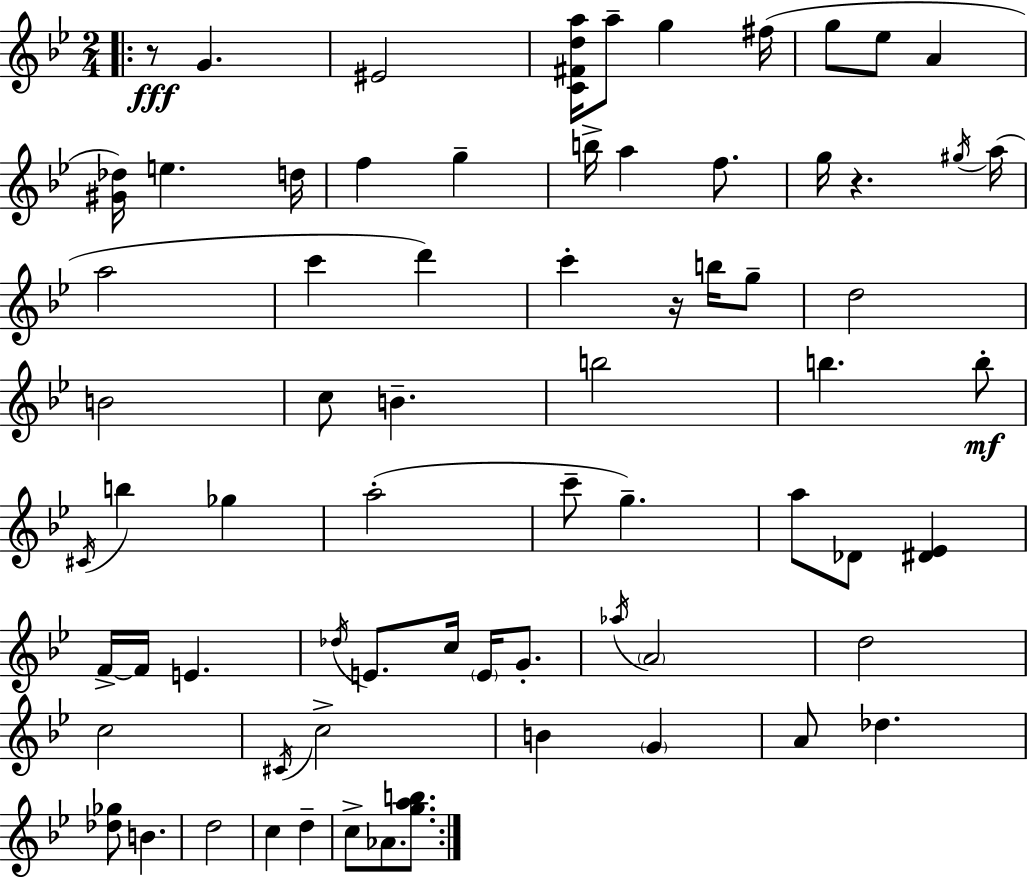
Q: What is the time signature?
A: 2/4